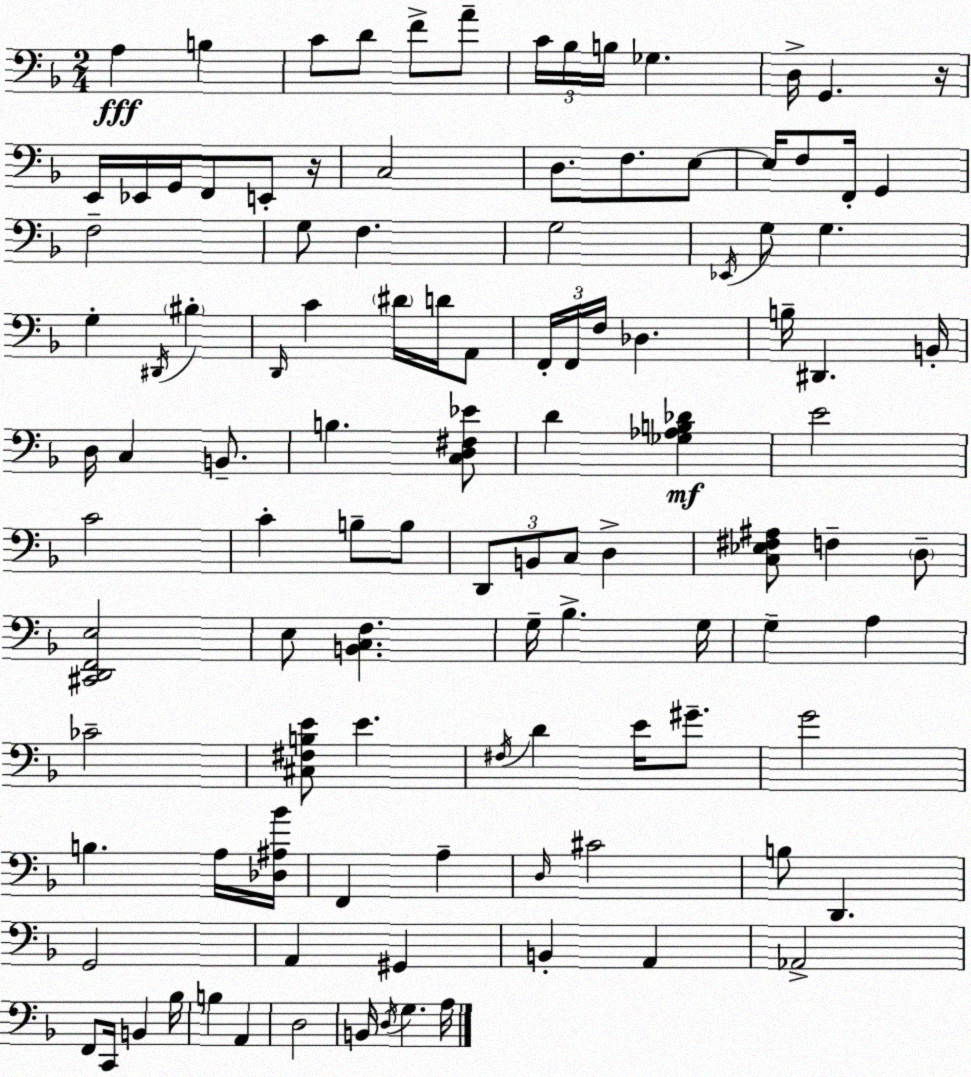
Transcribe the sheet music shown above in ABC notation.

X:1
T:
M:2/4
L:1/8
K:F clef=bass
!fff!A,2 =B,2 | C D !accent!F !tenuto!A | (3C/2 B,/2 =B,/2 _G,3 | !accent!D,/2 G,,3 z/2 |
E,,/2 _E,,/2 G,,/2 F,, .=E,, z/2 | C,4 | D,3/2 F,3/2 E,- | E,/2 F, .F,,/2 G,,2 |
!tenuto!F,4 | G, F,3 | G,4 | {/_E,,/2} G, G,3 |
.G,2 {/^D,,/2} .^B,2 | {D,,/2} C2 ^D/2 =D/2 A,, | (3.F,,/2 F,,/2 F,/2 _D,3 | !tenuto!=B,/2 ^D,,3 .=B,,/2 |
D,/2 C,2 !tenuto!=B,,3/2 | =B,3 [C,D,^F,_E] | D2 !mf![_G,_A,=B,_D]2 | E4 |
C4 | .C2 !tenuto!=B, =B, | (3D,, =B,, C, !accent!D,2 | [C,_E,^F,^A,] !tenuto!=F,2 !tenuto!D, |
[^C,,D,,F,,E,]4 | E, [=B,,C,F,]3 | !tenuto!G,/2 !accent!B,3 G,/2 | !tenuto!G,2 A,2 |
!tenuto!_C4 | [^C,^F,=B,E] E3 | {/^F,/2} D2 E/2 !tenuto!^G3/2 | G4 |
=B,3 A,/2 [_D,^A,_B]/2 | F,,2 !tenuto!A,2 | {D,/2} ^C4 | =B, D,,3 |
G,,4 | A,,2 ^G,,2 | .=B,,2 A,,2 | !accent!_A,,4 |
F,, C,,/2 =B,,2 _B,/2 | =B,2 A,,2 | D,4 | =B,,/2 {/D,/2} G,3 A,/2 |]